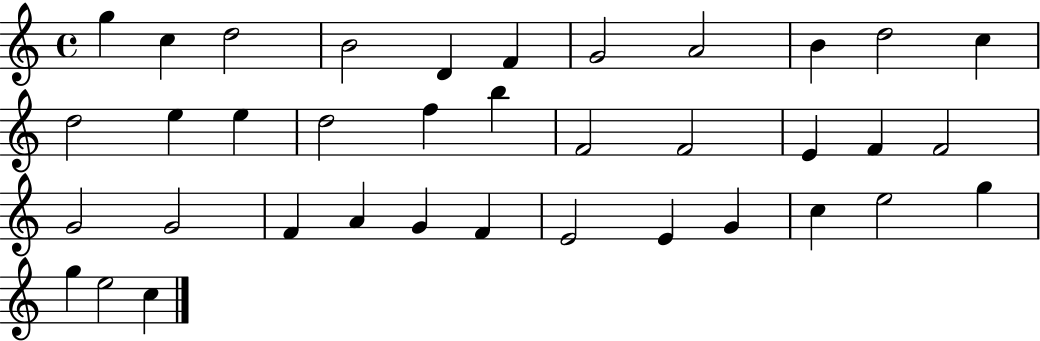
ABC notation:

X:1
T:
M:C
L:1/8
K:C
g2 c2 d4 | B4 D2 F2 | G4 A4 | B2 d4 c2 |
d4 e2 e2 | d4 f2 b2 | F4 F4 | E2 F2 F4 |
G4 G4 | F2 A2 G2 F2 | E4 E2 G2 | c2 e4 g2 |
g2 e4 c2 |]